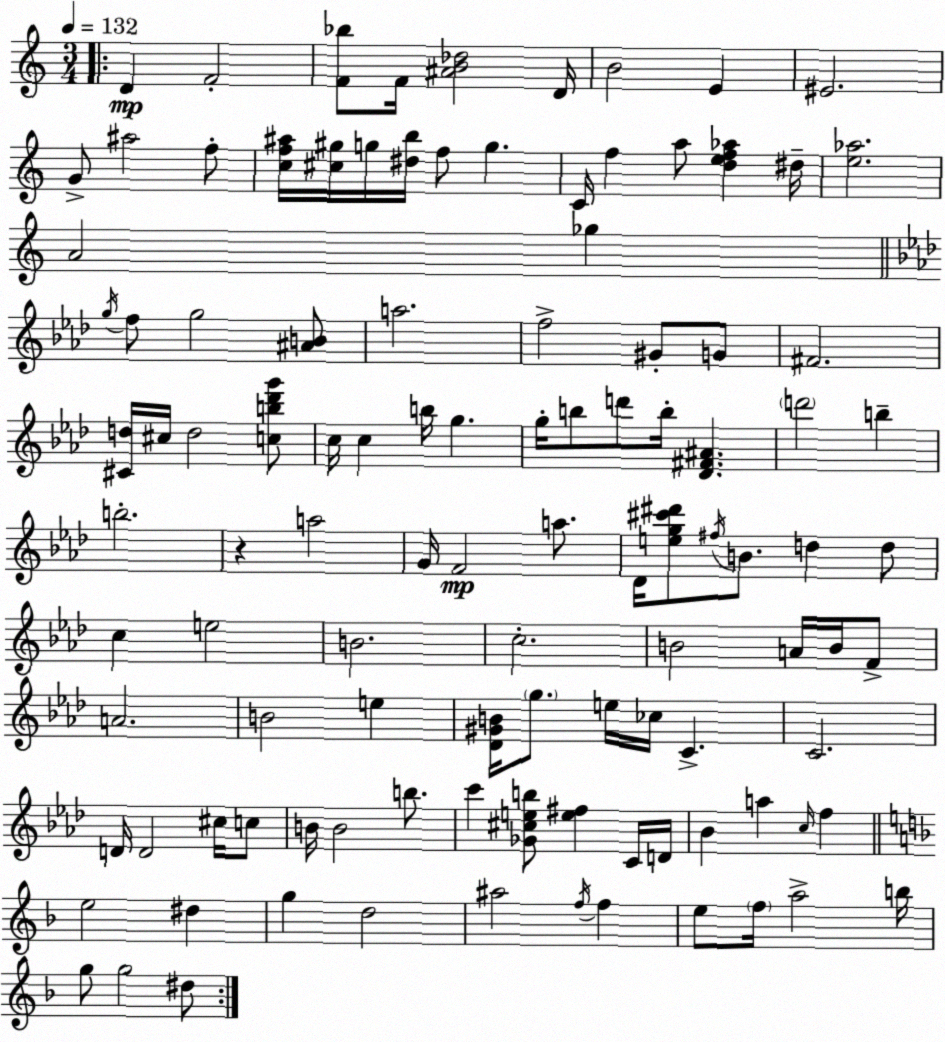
X:1
T:
M:3/4
L:1/8
Q:1/4=132
K:Am
|: !mp!D2 .F4 | [F_b] F/2 [^A=B_d]4 =D/2 | B4 E2 | ^E6 |
!accent!G ^a4 .f | [cf^a]/2 [^c^g]/2 =g/2 [^db]/2 f =g3 | C/2 f2 a [def_a]2 !tenuto!^d/2 | [e_a]6 |
A4 _g2 ||
K:Fm
{/g/2} f g4 [^A=B] | =a6 | !accent!f4 .^G =G | ^F6 |
[^C=d]/2 ^c/2 =d4 [=c=b_d'g'] | c/2 c2 =b/2 g3 | .g/2 =b =d' .=b/2 [_D^F^A]3 | =d'4 !tenuto!=b2 |
.=b6 | z2 =a4 | G/2 !mp!F4 =a3/2 | D/2 [=eg^c'^d'] {/^f/2} =B3/2 =d2 =d |
c2 =e4 | =B6 | .c6 | =B4 =A/2 =B/2 !accent!F |
=A6 | =B4 =e2 | [D^G=B]/2 =g3/2 =e/2 _c/2 !accent!=C3 | C6 |
=D/2 =D4 ^c/2 =c | =B/2 =B4 =b3/2 | c'2 [_G^c=e=b] [=e^f]2 =C/2 =D/2 | B2 =a2 {c/2} f2 ||
K:F
e4 ^d2 | g2 d4 | ^a4 {/f/2} f2 | e f/2 !accent!a4 =b/2 |
g g4 ^d :|